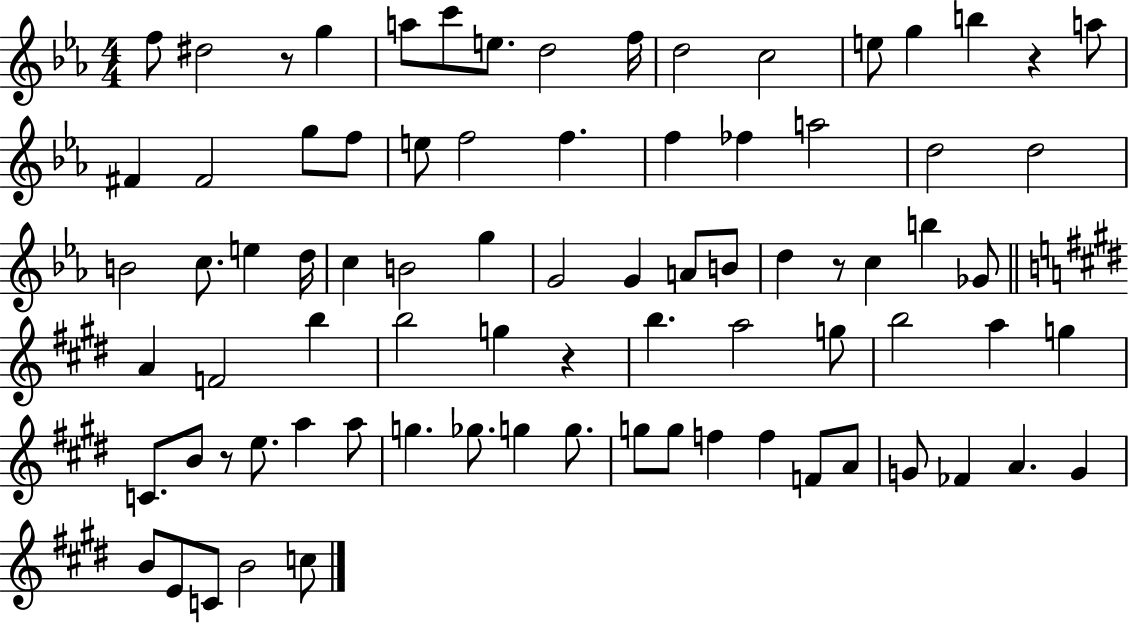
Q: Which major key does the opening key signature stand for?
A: Eb major